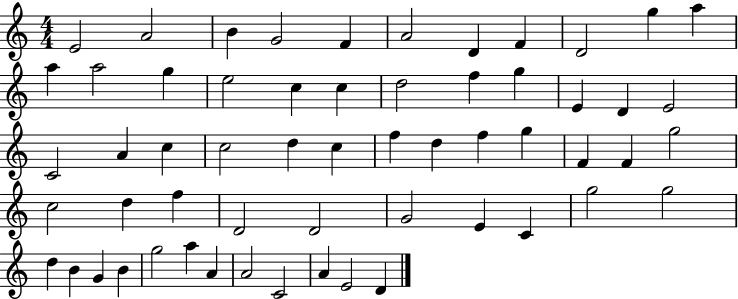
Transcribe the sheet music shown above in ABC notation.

X:1
T:
M:4/4
L:1/8
K:C
E4 A4 | B2 G4 F2 | A4 D2 F2 | D4 g2 a2 |
a2 a4 g2 | e4 c2 c2 | d4 f2 g2 | E2 D2 E4 |
C4 A2 c2 | c4 d2 c2 | f2 d2 f2 g2 | F2 F2 g4 |
c4 d2 f2 | D4 D4 | G4 E2 C2 | g4 g4 |
d2 B2 G2 B2 | g4 a2 A2 | A4 C4 | A2 E4 D2 |]